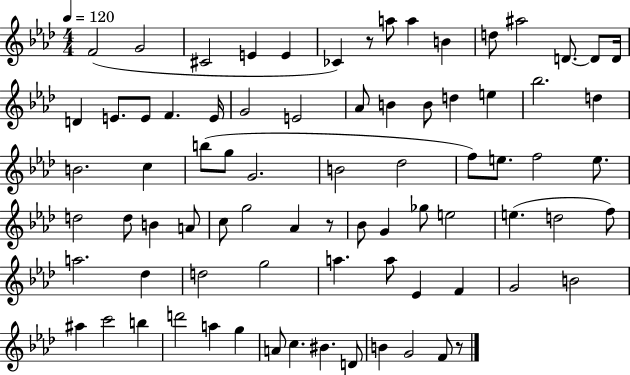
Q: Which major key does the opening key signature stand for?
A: Ab major